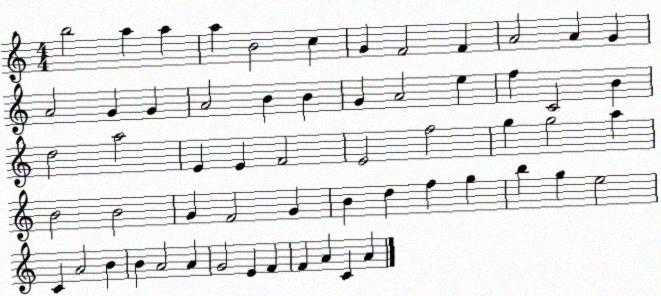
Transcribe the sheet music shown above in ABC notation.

X:1
T:
M:4/4
L:1/8
K:C
b4 a2 a2 | a2 B4 c2 | G2 F4 F2 | A4 A2 G2 |
A4 G2 G2 | A4 B2 B2 | G2 A4 e2 | f2 C4 B2 |
d4 a4 | E2 E2 F4 | E4 f4 | g2 g4 a2 |
B4 B4 | G2 F4 G2 | B2 d2 f2 g2 | b2 g2 e4 |
C2 A4 B2 | B2 A4 A2 | G4 E2 F2 | F2 A2 C2 A2 |]